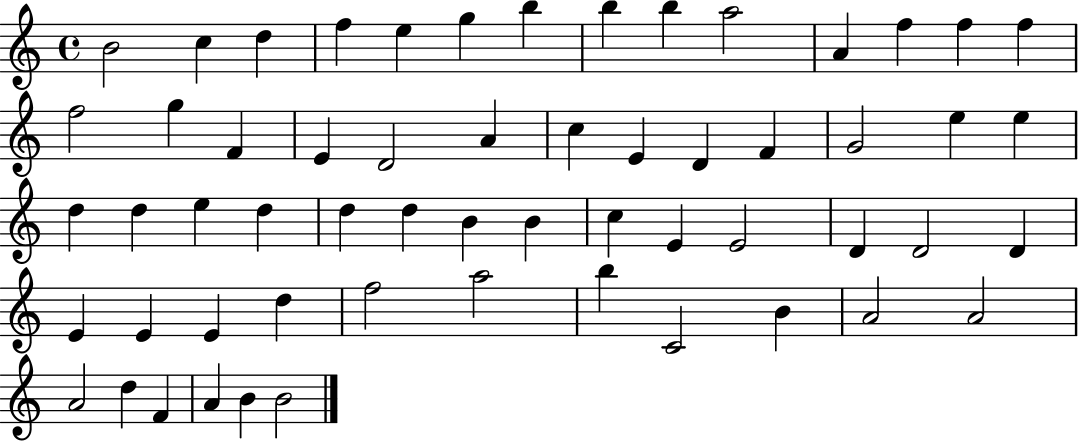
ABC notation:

X:1
T:
M:C
L:1/8
K:C
B4 c2 d2 | f2 e2 g2 b2 | b2 b2 a4 | A2 f2 f2 f2 |
f4 g2 F2 | E2 D4 A2 | c2 E2 D2 F2 | G4 e2 e2 |
d2 d2 e2 d2 | d2 d2 B2 B2 | c2 E2 E4 | D2 D4 D2 |
E2 E2 E2 d2 | f4 a4 | b2 C4 B2 | A4 A4 |
A4 d2 F2 | A2 B2 B4 |]